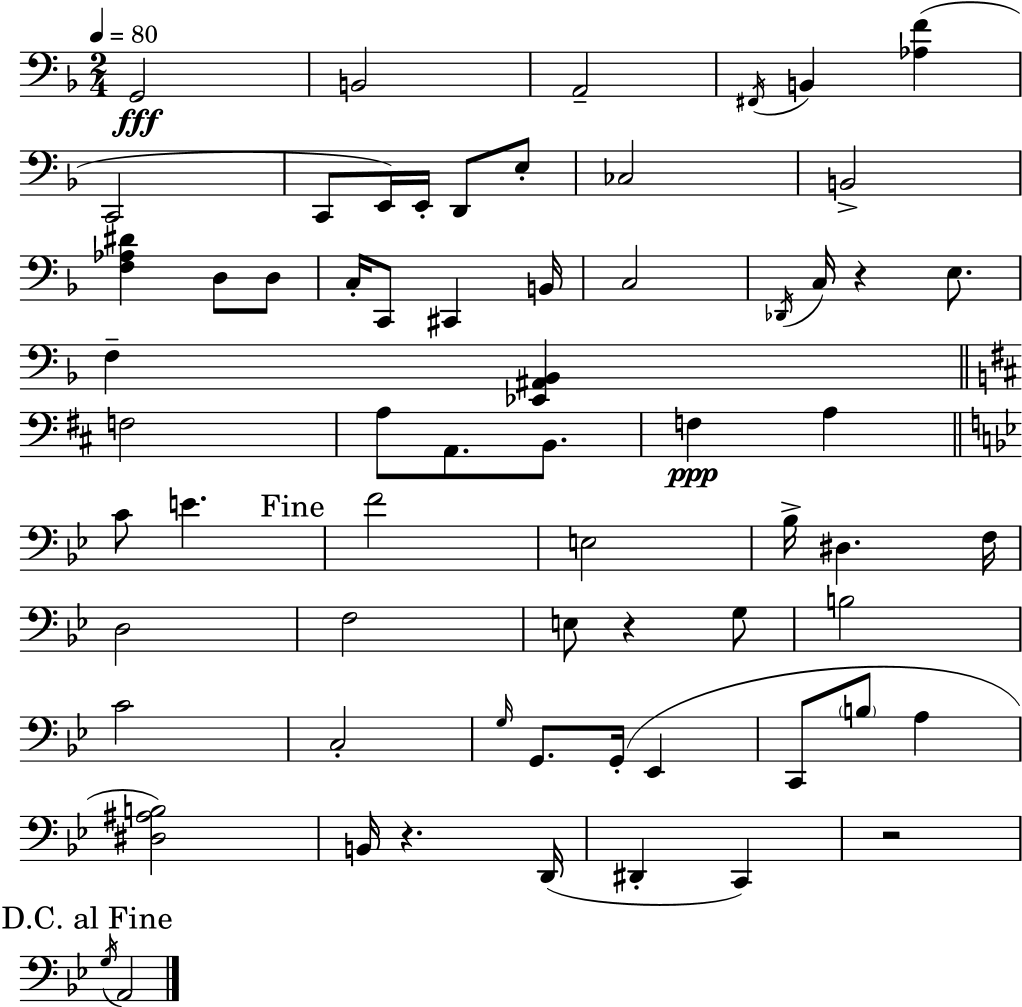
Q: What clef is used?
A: bass